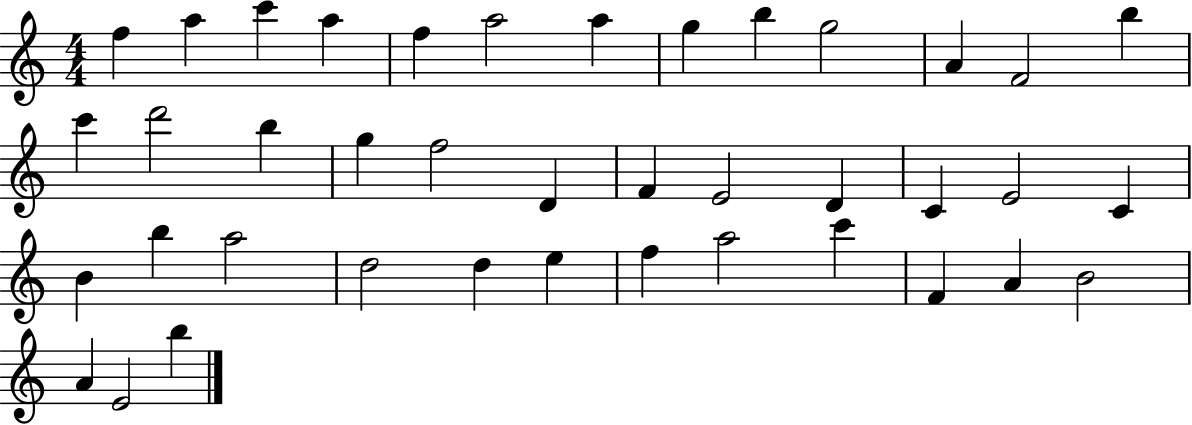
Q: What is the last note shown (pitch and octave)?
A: B5